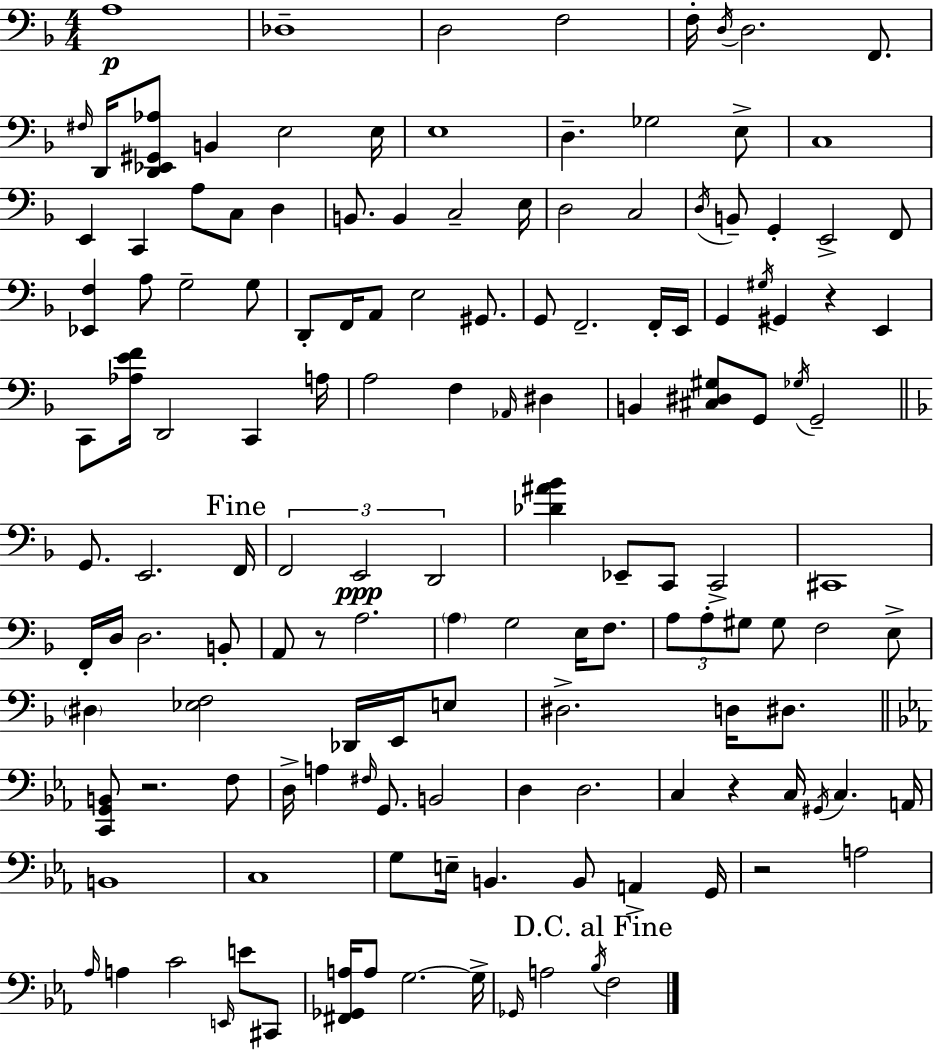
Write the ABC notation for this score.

X:1
T:
M:4/4
L:1/8
K:Dm clef=bass
!p!A,8 | !tenuto!_D,8 | D,4 F,4 | .F,/2 {/D,/2} D,6 F,,3/2 |
{^F,/2} D,,/2 [D,,_E,,^G,,_A,] =B,,2 =E,4 =E,/2 | E,8 | !tenuto!D,3 _G,4 !accent!E, | C,8 |
E,,2 C,,2 A, C, D,2 | =B,,3/2 =B,,2 !tenuto!C,4 E,/2 | D,4 C,4 | {/D,/2} !tenuto!=B,, .G,,2 !accent!E,,4 F,, |
[_E,,F,]2 A, !tenuto!G,4 G, | .D,, F,,/2 A,, E,4 ^G,,3/2 | G,, !tenuto!F,,6 .F,,/2 E,,/2 | G,,2 {/^G,/2} ^G,,2 z2 E,,2 |
C,, [_A,EF]/2 D,,4 C,,2 =A,/2 | A,4 F,2 {_A,,/2} ^D,2 | =B,,2 [^C,^D,^G,] =G,, {/_G,/2} !tenuto!=G,,4 ||
K:F clef=bass
G,,3/2 E,,6 F,,/2 "^Fine"| (3F,,4 !ppp!E,,4 D,,4 | [_D^AB]2 !tenuto!_E,, C,, !accent!C,,4 | ^C,,8 |
.F,,/2 D,/2 D,6 .=B,, | A,, z A,6 | A,2 G,4 E,/2 F,3/2 | (3A, .A, ^G, ^G, F,4 !accent!E, |
^D,2 [_E,F,]4 _D,,/2 =E,,/2 =E, | !accent!^D,6 =D,/2 ^D,3/2 ||
K:Eb clef=bass
[C,,G,,=B,,] z6 F, | !accent!D,/2 =A,2 {^F,/2} G,,3/2 =B,,4 | D,2 D,6 | C,2 z2 C,/2 {/^G,,/2} C,3 =A,,/2 |
=B,,8 | C,8 | G, !tenuto!=E,/2 =B,,3 =B,, !accent!=A,,2 G,,/2 | z4 =A,4 |
{A,/2} =A,2 C4 {=E,,/2} =E ^C,, | [^F,,_G,,=A,]/2 =A, =G,6- !accent!=G,/2 | {_G,,/2} =A,4 {/B,/2} F,4 "^D.C. al Fine"|]